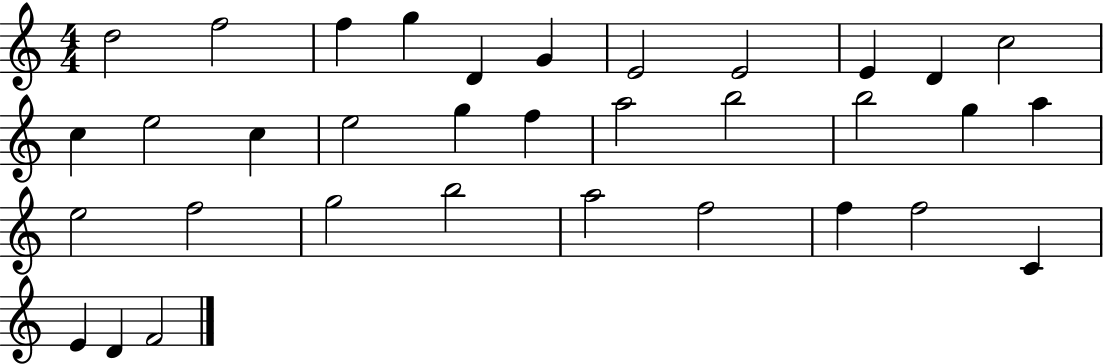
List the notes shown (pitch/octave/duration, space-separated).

D5/h F5/h F5/q G5/q D4/q G4/q E4/h E4/h E4/q D4/q C5/h C5/q E5/h C5/q E5/h G5/q F5/q A5/h B5/h B5/h G5/q A5/q E5/h F5/h G5/h B5/h A5/h F5/h F5/q F5/h C4/q E4/q D4/q F4/h